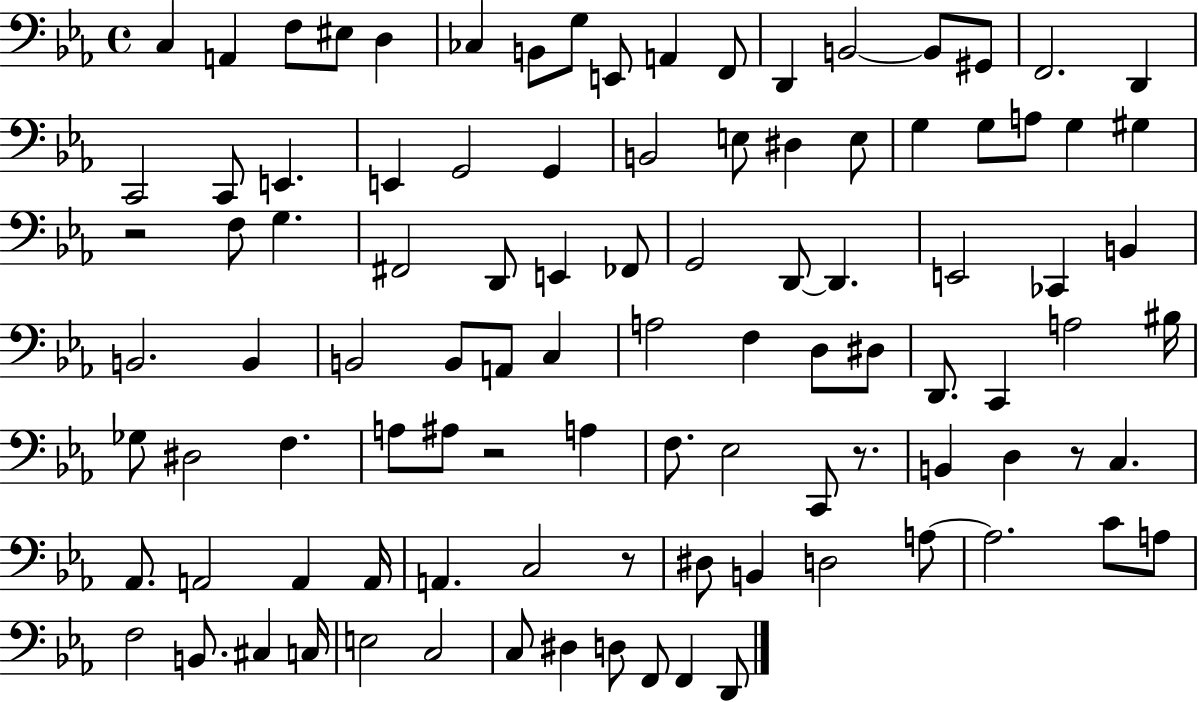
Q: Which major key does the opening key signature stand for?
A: Eb major